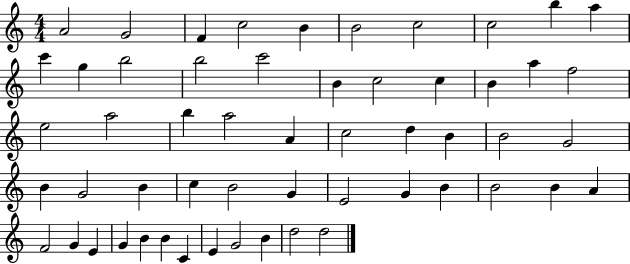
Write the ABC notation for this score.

X:1
T:
M:4/4
L:1/8
K:C
A4 G4 | F2 c4 B2 | B4 c4 | c4 b2 a2 |
c'2 g2 b4 | b4 c'4 | B2 c4 c2 | B2 a2 f4 |
e4 a4 | b2 a4 A2 | c4 d2 B2 | B4 G4 |
B2 G4 B2 | c2 B4 G2 | E4 G2 B2 | B4 B2 A2 |
F4 G2 E2 | G2 B2 B2 C2 | E2 G4 B2 | d4 d4 |]